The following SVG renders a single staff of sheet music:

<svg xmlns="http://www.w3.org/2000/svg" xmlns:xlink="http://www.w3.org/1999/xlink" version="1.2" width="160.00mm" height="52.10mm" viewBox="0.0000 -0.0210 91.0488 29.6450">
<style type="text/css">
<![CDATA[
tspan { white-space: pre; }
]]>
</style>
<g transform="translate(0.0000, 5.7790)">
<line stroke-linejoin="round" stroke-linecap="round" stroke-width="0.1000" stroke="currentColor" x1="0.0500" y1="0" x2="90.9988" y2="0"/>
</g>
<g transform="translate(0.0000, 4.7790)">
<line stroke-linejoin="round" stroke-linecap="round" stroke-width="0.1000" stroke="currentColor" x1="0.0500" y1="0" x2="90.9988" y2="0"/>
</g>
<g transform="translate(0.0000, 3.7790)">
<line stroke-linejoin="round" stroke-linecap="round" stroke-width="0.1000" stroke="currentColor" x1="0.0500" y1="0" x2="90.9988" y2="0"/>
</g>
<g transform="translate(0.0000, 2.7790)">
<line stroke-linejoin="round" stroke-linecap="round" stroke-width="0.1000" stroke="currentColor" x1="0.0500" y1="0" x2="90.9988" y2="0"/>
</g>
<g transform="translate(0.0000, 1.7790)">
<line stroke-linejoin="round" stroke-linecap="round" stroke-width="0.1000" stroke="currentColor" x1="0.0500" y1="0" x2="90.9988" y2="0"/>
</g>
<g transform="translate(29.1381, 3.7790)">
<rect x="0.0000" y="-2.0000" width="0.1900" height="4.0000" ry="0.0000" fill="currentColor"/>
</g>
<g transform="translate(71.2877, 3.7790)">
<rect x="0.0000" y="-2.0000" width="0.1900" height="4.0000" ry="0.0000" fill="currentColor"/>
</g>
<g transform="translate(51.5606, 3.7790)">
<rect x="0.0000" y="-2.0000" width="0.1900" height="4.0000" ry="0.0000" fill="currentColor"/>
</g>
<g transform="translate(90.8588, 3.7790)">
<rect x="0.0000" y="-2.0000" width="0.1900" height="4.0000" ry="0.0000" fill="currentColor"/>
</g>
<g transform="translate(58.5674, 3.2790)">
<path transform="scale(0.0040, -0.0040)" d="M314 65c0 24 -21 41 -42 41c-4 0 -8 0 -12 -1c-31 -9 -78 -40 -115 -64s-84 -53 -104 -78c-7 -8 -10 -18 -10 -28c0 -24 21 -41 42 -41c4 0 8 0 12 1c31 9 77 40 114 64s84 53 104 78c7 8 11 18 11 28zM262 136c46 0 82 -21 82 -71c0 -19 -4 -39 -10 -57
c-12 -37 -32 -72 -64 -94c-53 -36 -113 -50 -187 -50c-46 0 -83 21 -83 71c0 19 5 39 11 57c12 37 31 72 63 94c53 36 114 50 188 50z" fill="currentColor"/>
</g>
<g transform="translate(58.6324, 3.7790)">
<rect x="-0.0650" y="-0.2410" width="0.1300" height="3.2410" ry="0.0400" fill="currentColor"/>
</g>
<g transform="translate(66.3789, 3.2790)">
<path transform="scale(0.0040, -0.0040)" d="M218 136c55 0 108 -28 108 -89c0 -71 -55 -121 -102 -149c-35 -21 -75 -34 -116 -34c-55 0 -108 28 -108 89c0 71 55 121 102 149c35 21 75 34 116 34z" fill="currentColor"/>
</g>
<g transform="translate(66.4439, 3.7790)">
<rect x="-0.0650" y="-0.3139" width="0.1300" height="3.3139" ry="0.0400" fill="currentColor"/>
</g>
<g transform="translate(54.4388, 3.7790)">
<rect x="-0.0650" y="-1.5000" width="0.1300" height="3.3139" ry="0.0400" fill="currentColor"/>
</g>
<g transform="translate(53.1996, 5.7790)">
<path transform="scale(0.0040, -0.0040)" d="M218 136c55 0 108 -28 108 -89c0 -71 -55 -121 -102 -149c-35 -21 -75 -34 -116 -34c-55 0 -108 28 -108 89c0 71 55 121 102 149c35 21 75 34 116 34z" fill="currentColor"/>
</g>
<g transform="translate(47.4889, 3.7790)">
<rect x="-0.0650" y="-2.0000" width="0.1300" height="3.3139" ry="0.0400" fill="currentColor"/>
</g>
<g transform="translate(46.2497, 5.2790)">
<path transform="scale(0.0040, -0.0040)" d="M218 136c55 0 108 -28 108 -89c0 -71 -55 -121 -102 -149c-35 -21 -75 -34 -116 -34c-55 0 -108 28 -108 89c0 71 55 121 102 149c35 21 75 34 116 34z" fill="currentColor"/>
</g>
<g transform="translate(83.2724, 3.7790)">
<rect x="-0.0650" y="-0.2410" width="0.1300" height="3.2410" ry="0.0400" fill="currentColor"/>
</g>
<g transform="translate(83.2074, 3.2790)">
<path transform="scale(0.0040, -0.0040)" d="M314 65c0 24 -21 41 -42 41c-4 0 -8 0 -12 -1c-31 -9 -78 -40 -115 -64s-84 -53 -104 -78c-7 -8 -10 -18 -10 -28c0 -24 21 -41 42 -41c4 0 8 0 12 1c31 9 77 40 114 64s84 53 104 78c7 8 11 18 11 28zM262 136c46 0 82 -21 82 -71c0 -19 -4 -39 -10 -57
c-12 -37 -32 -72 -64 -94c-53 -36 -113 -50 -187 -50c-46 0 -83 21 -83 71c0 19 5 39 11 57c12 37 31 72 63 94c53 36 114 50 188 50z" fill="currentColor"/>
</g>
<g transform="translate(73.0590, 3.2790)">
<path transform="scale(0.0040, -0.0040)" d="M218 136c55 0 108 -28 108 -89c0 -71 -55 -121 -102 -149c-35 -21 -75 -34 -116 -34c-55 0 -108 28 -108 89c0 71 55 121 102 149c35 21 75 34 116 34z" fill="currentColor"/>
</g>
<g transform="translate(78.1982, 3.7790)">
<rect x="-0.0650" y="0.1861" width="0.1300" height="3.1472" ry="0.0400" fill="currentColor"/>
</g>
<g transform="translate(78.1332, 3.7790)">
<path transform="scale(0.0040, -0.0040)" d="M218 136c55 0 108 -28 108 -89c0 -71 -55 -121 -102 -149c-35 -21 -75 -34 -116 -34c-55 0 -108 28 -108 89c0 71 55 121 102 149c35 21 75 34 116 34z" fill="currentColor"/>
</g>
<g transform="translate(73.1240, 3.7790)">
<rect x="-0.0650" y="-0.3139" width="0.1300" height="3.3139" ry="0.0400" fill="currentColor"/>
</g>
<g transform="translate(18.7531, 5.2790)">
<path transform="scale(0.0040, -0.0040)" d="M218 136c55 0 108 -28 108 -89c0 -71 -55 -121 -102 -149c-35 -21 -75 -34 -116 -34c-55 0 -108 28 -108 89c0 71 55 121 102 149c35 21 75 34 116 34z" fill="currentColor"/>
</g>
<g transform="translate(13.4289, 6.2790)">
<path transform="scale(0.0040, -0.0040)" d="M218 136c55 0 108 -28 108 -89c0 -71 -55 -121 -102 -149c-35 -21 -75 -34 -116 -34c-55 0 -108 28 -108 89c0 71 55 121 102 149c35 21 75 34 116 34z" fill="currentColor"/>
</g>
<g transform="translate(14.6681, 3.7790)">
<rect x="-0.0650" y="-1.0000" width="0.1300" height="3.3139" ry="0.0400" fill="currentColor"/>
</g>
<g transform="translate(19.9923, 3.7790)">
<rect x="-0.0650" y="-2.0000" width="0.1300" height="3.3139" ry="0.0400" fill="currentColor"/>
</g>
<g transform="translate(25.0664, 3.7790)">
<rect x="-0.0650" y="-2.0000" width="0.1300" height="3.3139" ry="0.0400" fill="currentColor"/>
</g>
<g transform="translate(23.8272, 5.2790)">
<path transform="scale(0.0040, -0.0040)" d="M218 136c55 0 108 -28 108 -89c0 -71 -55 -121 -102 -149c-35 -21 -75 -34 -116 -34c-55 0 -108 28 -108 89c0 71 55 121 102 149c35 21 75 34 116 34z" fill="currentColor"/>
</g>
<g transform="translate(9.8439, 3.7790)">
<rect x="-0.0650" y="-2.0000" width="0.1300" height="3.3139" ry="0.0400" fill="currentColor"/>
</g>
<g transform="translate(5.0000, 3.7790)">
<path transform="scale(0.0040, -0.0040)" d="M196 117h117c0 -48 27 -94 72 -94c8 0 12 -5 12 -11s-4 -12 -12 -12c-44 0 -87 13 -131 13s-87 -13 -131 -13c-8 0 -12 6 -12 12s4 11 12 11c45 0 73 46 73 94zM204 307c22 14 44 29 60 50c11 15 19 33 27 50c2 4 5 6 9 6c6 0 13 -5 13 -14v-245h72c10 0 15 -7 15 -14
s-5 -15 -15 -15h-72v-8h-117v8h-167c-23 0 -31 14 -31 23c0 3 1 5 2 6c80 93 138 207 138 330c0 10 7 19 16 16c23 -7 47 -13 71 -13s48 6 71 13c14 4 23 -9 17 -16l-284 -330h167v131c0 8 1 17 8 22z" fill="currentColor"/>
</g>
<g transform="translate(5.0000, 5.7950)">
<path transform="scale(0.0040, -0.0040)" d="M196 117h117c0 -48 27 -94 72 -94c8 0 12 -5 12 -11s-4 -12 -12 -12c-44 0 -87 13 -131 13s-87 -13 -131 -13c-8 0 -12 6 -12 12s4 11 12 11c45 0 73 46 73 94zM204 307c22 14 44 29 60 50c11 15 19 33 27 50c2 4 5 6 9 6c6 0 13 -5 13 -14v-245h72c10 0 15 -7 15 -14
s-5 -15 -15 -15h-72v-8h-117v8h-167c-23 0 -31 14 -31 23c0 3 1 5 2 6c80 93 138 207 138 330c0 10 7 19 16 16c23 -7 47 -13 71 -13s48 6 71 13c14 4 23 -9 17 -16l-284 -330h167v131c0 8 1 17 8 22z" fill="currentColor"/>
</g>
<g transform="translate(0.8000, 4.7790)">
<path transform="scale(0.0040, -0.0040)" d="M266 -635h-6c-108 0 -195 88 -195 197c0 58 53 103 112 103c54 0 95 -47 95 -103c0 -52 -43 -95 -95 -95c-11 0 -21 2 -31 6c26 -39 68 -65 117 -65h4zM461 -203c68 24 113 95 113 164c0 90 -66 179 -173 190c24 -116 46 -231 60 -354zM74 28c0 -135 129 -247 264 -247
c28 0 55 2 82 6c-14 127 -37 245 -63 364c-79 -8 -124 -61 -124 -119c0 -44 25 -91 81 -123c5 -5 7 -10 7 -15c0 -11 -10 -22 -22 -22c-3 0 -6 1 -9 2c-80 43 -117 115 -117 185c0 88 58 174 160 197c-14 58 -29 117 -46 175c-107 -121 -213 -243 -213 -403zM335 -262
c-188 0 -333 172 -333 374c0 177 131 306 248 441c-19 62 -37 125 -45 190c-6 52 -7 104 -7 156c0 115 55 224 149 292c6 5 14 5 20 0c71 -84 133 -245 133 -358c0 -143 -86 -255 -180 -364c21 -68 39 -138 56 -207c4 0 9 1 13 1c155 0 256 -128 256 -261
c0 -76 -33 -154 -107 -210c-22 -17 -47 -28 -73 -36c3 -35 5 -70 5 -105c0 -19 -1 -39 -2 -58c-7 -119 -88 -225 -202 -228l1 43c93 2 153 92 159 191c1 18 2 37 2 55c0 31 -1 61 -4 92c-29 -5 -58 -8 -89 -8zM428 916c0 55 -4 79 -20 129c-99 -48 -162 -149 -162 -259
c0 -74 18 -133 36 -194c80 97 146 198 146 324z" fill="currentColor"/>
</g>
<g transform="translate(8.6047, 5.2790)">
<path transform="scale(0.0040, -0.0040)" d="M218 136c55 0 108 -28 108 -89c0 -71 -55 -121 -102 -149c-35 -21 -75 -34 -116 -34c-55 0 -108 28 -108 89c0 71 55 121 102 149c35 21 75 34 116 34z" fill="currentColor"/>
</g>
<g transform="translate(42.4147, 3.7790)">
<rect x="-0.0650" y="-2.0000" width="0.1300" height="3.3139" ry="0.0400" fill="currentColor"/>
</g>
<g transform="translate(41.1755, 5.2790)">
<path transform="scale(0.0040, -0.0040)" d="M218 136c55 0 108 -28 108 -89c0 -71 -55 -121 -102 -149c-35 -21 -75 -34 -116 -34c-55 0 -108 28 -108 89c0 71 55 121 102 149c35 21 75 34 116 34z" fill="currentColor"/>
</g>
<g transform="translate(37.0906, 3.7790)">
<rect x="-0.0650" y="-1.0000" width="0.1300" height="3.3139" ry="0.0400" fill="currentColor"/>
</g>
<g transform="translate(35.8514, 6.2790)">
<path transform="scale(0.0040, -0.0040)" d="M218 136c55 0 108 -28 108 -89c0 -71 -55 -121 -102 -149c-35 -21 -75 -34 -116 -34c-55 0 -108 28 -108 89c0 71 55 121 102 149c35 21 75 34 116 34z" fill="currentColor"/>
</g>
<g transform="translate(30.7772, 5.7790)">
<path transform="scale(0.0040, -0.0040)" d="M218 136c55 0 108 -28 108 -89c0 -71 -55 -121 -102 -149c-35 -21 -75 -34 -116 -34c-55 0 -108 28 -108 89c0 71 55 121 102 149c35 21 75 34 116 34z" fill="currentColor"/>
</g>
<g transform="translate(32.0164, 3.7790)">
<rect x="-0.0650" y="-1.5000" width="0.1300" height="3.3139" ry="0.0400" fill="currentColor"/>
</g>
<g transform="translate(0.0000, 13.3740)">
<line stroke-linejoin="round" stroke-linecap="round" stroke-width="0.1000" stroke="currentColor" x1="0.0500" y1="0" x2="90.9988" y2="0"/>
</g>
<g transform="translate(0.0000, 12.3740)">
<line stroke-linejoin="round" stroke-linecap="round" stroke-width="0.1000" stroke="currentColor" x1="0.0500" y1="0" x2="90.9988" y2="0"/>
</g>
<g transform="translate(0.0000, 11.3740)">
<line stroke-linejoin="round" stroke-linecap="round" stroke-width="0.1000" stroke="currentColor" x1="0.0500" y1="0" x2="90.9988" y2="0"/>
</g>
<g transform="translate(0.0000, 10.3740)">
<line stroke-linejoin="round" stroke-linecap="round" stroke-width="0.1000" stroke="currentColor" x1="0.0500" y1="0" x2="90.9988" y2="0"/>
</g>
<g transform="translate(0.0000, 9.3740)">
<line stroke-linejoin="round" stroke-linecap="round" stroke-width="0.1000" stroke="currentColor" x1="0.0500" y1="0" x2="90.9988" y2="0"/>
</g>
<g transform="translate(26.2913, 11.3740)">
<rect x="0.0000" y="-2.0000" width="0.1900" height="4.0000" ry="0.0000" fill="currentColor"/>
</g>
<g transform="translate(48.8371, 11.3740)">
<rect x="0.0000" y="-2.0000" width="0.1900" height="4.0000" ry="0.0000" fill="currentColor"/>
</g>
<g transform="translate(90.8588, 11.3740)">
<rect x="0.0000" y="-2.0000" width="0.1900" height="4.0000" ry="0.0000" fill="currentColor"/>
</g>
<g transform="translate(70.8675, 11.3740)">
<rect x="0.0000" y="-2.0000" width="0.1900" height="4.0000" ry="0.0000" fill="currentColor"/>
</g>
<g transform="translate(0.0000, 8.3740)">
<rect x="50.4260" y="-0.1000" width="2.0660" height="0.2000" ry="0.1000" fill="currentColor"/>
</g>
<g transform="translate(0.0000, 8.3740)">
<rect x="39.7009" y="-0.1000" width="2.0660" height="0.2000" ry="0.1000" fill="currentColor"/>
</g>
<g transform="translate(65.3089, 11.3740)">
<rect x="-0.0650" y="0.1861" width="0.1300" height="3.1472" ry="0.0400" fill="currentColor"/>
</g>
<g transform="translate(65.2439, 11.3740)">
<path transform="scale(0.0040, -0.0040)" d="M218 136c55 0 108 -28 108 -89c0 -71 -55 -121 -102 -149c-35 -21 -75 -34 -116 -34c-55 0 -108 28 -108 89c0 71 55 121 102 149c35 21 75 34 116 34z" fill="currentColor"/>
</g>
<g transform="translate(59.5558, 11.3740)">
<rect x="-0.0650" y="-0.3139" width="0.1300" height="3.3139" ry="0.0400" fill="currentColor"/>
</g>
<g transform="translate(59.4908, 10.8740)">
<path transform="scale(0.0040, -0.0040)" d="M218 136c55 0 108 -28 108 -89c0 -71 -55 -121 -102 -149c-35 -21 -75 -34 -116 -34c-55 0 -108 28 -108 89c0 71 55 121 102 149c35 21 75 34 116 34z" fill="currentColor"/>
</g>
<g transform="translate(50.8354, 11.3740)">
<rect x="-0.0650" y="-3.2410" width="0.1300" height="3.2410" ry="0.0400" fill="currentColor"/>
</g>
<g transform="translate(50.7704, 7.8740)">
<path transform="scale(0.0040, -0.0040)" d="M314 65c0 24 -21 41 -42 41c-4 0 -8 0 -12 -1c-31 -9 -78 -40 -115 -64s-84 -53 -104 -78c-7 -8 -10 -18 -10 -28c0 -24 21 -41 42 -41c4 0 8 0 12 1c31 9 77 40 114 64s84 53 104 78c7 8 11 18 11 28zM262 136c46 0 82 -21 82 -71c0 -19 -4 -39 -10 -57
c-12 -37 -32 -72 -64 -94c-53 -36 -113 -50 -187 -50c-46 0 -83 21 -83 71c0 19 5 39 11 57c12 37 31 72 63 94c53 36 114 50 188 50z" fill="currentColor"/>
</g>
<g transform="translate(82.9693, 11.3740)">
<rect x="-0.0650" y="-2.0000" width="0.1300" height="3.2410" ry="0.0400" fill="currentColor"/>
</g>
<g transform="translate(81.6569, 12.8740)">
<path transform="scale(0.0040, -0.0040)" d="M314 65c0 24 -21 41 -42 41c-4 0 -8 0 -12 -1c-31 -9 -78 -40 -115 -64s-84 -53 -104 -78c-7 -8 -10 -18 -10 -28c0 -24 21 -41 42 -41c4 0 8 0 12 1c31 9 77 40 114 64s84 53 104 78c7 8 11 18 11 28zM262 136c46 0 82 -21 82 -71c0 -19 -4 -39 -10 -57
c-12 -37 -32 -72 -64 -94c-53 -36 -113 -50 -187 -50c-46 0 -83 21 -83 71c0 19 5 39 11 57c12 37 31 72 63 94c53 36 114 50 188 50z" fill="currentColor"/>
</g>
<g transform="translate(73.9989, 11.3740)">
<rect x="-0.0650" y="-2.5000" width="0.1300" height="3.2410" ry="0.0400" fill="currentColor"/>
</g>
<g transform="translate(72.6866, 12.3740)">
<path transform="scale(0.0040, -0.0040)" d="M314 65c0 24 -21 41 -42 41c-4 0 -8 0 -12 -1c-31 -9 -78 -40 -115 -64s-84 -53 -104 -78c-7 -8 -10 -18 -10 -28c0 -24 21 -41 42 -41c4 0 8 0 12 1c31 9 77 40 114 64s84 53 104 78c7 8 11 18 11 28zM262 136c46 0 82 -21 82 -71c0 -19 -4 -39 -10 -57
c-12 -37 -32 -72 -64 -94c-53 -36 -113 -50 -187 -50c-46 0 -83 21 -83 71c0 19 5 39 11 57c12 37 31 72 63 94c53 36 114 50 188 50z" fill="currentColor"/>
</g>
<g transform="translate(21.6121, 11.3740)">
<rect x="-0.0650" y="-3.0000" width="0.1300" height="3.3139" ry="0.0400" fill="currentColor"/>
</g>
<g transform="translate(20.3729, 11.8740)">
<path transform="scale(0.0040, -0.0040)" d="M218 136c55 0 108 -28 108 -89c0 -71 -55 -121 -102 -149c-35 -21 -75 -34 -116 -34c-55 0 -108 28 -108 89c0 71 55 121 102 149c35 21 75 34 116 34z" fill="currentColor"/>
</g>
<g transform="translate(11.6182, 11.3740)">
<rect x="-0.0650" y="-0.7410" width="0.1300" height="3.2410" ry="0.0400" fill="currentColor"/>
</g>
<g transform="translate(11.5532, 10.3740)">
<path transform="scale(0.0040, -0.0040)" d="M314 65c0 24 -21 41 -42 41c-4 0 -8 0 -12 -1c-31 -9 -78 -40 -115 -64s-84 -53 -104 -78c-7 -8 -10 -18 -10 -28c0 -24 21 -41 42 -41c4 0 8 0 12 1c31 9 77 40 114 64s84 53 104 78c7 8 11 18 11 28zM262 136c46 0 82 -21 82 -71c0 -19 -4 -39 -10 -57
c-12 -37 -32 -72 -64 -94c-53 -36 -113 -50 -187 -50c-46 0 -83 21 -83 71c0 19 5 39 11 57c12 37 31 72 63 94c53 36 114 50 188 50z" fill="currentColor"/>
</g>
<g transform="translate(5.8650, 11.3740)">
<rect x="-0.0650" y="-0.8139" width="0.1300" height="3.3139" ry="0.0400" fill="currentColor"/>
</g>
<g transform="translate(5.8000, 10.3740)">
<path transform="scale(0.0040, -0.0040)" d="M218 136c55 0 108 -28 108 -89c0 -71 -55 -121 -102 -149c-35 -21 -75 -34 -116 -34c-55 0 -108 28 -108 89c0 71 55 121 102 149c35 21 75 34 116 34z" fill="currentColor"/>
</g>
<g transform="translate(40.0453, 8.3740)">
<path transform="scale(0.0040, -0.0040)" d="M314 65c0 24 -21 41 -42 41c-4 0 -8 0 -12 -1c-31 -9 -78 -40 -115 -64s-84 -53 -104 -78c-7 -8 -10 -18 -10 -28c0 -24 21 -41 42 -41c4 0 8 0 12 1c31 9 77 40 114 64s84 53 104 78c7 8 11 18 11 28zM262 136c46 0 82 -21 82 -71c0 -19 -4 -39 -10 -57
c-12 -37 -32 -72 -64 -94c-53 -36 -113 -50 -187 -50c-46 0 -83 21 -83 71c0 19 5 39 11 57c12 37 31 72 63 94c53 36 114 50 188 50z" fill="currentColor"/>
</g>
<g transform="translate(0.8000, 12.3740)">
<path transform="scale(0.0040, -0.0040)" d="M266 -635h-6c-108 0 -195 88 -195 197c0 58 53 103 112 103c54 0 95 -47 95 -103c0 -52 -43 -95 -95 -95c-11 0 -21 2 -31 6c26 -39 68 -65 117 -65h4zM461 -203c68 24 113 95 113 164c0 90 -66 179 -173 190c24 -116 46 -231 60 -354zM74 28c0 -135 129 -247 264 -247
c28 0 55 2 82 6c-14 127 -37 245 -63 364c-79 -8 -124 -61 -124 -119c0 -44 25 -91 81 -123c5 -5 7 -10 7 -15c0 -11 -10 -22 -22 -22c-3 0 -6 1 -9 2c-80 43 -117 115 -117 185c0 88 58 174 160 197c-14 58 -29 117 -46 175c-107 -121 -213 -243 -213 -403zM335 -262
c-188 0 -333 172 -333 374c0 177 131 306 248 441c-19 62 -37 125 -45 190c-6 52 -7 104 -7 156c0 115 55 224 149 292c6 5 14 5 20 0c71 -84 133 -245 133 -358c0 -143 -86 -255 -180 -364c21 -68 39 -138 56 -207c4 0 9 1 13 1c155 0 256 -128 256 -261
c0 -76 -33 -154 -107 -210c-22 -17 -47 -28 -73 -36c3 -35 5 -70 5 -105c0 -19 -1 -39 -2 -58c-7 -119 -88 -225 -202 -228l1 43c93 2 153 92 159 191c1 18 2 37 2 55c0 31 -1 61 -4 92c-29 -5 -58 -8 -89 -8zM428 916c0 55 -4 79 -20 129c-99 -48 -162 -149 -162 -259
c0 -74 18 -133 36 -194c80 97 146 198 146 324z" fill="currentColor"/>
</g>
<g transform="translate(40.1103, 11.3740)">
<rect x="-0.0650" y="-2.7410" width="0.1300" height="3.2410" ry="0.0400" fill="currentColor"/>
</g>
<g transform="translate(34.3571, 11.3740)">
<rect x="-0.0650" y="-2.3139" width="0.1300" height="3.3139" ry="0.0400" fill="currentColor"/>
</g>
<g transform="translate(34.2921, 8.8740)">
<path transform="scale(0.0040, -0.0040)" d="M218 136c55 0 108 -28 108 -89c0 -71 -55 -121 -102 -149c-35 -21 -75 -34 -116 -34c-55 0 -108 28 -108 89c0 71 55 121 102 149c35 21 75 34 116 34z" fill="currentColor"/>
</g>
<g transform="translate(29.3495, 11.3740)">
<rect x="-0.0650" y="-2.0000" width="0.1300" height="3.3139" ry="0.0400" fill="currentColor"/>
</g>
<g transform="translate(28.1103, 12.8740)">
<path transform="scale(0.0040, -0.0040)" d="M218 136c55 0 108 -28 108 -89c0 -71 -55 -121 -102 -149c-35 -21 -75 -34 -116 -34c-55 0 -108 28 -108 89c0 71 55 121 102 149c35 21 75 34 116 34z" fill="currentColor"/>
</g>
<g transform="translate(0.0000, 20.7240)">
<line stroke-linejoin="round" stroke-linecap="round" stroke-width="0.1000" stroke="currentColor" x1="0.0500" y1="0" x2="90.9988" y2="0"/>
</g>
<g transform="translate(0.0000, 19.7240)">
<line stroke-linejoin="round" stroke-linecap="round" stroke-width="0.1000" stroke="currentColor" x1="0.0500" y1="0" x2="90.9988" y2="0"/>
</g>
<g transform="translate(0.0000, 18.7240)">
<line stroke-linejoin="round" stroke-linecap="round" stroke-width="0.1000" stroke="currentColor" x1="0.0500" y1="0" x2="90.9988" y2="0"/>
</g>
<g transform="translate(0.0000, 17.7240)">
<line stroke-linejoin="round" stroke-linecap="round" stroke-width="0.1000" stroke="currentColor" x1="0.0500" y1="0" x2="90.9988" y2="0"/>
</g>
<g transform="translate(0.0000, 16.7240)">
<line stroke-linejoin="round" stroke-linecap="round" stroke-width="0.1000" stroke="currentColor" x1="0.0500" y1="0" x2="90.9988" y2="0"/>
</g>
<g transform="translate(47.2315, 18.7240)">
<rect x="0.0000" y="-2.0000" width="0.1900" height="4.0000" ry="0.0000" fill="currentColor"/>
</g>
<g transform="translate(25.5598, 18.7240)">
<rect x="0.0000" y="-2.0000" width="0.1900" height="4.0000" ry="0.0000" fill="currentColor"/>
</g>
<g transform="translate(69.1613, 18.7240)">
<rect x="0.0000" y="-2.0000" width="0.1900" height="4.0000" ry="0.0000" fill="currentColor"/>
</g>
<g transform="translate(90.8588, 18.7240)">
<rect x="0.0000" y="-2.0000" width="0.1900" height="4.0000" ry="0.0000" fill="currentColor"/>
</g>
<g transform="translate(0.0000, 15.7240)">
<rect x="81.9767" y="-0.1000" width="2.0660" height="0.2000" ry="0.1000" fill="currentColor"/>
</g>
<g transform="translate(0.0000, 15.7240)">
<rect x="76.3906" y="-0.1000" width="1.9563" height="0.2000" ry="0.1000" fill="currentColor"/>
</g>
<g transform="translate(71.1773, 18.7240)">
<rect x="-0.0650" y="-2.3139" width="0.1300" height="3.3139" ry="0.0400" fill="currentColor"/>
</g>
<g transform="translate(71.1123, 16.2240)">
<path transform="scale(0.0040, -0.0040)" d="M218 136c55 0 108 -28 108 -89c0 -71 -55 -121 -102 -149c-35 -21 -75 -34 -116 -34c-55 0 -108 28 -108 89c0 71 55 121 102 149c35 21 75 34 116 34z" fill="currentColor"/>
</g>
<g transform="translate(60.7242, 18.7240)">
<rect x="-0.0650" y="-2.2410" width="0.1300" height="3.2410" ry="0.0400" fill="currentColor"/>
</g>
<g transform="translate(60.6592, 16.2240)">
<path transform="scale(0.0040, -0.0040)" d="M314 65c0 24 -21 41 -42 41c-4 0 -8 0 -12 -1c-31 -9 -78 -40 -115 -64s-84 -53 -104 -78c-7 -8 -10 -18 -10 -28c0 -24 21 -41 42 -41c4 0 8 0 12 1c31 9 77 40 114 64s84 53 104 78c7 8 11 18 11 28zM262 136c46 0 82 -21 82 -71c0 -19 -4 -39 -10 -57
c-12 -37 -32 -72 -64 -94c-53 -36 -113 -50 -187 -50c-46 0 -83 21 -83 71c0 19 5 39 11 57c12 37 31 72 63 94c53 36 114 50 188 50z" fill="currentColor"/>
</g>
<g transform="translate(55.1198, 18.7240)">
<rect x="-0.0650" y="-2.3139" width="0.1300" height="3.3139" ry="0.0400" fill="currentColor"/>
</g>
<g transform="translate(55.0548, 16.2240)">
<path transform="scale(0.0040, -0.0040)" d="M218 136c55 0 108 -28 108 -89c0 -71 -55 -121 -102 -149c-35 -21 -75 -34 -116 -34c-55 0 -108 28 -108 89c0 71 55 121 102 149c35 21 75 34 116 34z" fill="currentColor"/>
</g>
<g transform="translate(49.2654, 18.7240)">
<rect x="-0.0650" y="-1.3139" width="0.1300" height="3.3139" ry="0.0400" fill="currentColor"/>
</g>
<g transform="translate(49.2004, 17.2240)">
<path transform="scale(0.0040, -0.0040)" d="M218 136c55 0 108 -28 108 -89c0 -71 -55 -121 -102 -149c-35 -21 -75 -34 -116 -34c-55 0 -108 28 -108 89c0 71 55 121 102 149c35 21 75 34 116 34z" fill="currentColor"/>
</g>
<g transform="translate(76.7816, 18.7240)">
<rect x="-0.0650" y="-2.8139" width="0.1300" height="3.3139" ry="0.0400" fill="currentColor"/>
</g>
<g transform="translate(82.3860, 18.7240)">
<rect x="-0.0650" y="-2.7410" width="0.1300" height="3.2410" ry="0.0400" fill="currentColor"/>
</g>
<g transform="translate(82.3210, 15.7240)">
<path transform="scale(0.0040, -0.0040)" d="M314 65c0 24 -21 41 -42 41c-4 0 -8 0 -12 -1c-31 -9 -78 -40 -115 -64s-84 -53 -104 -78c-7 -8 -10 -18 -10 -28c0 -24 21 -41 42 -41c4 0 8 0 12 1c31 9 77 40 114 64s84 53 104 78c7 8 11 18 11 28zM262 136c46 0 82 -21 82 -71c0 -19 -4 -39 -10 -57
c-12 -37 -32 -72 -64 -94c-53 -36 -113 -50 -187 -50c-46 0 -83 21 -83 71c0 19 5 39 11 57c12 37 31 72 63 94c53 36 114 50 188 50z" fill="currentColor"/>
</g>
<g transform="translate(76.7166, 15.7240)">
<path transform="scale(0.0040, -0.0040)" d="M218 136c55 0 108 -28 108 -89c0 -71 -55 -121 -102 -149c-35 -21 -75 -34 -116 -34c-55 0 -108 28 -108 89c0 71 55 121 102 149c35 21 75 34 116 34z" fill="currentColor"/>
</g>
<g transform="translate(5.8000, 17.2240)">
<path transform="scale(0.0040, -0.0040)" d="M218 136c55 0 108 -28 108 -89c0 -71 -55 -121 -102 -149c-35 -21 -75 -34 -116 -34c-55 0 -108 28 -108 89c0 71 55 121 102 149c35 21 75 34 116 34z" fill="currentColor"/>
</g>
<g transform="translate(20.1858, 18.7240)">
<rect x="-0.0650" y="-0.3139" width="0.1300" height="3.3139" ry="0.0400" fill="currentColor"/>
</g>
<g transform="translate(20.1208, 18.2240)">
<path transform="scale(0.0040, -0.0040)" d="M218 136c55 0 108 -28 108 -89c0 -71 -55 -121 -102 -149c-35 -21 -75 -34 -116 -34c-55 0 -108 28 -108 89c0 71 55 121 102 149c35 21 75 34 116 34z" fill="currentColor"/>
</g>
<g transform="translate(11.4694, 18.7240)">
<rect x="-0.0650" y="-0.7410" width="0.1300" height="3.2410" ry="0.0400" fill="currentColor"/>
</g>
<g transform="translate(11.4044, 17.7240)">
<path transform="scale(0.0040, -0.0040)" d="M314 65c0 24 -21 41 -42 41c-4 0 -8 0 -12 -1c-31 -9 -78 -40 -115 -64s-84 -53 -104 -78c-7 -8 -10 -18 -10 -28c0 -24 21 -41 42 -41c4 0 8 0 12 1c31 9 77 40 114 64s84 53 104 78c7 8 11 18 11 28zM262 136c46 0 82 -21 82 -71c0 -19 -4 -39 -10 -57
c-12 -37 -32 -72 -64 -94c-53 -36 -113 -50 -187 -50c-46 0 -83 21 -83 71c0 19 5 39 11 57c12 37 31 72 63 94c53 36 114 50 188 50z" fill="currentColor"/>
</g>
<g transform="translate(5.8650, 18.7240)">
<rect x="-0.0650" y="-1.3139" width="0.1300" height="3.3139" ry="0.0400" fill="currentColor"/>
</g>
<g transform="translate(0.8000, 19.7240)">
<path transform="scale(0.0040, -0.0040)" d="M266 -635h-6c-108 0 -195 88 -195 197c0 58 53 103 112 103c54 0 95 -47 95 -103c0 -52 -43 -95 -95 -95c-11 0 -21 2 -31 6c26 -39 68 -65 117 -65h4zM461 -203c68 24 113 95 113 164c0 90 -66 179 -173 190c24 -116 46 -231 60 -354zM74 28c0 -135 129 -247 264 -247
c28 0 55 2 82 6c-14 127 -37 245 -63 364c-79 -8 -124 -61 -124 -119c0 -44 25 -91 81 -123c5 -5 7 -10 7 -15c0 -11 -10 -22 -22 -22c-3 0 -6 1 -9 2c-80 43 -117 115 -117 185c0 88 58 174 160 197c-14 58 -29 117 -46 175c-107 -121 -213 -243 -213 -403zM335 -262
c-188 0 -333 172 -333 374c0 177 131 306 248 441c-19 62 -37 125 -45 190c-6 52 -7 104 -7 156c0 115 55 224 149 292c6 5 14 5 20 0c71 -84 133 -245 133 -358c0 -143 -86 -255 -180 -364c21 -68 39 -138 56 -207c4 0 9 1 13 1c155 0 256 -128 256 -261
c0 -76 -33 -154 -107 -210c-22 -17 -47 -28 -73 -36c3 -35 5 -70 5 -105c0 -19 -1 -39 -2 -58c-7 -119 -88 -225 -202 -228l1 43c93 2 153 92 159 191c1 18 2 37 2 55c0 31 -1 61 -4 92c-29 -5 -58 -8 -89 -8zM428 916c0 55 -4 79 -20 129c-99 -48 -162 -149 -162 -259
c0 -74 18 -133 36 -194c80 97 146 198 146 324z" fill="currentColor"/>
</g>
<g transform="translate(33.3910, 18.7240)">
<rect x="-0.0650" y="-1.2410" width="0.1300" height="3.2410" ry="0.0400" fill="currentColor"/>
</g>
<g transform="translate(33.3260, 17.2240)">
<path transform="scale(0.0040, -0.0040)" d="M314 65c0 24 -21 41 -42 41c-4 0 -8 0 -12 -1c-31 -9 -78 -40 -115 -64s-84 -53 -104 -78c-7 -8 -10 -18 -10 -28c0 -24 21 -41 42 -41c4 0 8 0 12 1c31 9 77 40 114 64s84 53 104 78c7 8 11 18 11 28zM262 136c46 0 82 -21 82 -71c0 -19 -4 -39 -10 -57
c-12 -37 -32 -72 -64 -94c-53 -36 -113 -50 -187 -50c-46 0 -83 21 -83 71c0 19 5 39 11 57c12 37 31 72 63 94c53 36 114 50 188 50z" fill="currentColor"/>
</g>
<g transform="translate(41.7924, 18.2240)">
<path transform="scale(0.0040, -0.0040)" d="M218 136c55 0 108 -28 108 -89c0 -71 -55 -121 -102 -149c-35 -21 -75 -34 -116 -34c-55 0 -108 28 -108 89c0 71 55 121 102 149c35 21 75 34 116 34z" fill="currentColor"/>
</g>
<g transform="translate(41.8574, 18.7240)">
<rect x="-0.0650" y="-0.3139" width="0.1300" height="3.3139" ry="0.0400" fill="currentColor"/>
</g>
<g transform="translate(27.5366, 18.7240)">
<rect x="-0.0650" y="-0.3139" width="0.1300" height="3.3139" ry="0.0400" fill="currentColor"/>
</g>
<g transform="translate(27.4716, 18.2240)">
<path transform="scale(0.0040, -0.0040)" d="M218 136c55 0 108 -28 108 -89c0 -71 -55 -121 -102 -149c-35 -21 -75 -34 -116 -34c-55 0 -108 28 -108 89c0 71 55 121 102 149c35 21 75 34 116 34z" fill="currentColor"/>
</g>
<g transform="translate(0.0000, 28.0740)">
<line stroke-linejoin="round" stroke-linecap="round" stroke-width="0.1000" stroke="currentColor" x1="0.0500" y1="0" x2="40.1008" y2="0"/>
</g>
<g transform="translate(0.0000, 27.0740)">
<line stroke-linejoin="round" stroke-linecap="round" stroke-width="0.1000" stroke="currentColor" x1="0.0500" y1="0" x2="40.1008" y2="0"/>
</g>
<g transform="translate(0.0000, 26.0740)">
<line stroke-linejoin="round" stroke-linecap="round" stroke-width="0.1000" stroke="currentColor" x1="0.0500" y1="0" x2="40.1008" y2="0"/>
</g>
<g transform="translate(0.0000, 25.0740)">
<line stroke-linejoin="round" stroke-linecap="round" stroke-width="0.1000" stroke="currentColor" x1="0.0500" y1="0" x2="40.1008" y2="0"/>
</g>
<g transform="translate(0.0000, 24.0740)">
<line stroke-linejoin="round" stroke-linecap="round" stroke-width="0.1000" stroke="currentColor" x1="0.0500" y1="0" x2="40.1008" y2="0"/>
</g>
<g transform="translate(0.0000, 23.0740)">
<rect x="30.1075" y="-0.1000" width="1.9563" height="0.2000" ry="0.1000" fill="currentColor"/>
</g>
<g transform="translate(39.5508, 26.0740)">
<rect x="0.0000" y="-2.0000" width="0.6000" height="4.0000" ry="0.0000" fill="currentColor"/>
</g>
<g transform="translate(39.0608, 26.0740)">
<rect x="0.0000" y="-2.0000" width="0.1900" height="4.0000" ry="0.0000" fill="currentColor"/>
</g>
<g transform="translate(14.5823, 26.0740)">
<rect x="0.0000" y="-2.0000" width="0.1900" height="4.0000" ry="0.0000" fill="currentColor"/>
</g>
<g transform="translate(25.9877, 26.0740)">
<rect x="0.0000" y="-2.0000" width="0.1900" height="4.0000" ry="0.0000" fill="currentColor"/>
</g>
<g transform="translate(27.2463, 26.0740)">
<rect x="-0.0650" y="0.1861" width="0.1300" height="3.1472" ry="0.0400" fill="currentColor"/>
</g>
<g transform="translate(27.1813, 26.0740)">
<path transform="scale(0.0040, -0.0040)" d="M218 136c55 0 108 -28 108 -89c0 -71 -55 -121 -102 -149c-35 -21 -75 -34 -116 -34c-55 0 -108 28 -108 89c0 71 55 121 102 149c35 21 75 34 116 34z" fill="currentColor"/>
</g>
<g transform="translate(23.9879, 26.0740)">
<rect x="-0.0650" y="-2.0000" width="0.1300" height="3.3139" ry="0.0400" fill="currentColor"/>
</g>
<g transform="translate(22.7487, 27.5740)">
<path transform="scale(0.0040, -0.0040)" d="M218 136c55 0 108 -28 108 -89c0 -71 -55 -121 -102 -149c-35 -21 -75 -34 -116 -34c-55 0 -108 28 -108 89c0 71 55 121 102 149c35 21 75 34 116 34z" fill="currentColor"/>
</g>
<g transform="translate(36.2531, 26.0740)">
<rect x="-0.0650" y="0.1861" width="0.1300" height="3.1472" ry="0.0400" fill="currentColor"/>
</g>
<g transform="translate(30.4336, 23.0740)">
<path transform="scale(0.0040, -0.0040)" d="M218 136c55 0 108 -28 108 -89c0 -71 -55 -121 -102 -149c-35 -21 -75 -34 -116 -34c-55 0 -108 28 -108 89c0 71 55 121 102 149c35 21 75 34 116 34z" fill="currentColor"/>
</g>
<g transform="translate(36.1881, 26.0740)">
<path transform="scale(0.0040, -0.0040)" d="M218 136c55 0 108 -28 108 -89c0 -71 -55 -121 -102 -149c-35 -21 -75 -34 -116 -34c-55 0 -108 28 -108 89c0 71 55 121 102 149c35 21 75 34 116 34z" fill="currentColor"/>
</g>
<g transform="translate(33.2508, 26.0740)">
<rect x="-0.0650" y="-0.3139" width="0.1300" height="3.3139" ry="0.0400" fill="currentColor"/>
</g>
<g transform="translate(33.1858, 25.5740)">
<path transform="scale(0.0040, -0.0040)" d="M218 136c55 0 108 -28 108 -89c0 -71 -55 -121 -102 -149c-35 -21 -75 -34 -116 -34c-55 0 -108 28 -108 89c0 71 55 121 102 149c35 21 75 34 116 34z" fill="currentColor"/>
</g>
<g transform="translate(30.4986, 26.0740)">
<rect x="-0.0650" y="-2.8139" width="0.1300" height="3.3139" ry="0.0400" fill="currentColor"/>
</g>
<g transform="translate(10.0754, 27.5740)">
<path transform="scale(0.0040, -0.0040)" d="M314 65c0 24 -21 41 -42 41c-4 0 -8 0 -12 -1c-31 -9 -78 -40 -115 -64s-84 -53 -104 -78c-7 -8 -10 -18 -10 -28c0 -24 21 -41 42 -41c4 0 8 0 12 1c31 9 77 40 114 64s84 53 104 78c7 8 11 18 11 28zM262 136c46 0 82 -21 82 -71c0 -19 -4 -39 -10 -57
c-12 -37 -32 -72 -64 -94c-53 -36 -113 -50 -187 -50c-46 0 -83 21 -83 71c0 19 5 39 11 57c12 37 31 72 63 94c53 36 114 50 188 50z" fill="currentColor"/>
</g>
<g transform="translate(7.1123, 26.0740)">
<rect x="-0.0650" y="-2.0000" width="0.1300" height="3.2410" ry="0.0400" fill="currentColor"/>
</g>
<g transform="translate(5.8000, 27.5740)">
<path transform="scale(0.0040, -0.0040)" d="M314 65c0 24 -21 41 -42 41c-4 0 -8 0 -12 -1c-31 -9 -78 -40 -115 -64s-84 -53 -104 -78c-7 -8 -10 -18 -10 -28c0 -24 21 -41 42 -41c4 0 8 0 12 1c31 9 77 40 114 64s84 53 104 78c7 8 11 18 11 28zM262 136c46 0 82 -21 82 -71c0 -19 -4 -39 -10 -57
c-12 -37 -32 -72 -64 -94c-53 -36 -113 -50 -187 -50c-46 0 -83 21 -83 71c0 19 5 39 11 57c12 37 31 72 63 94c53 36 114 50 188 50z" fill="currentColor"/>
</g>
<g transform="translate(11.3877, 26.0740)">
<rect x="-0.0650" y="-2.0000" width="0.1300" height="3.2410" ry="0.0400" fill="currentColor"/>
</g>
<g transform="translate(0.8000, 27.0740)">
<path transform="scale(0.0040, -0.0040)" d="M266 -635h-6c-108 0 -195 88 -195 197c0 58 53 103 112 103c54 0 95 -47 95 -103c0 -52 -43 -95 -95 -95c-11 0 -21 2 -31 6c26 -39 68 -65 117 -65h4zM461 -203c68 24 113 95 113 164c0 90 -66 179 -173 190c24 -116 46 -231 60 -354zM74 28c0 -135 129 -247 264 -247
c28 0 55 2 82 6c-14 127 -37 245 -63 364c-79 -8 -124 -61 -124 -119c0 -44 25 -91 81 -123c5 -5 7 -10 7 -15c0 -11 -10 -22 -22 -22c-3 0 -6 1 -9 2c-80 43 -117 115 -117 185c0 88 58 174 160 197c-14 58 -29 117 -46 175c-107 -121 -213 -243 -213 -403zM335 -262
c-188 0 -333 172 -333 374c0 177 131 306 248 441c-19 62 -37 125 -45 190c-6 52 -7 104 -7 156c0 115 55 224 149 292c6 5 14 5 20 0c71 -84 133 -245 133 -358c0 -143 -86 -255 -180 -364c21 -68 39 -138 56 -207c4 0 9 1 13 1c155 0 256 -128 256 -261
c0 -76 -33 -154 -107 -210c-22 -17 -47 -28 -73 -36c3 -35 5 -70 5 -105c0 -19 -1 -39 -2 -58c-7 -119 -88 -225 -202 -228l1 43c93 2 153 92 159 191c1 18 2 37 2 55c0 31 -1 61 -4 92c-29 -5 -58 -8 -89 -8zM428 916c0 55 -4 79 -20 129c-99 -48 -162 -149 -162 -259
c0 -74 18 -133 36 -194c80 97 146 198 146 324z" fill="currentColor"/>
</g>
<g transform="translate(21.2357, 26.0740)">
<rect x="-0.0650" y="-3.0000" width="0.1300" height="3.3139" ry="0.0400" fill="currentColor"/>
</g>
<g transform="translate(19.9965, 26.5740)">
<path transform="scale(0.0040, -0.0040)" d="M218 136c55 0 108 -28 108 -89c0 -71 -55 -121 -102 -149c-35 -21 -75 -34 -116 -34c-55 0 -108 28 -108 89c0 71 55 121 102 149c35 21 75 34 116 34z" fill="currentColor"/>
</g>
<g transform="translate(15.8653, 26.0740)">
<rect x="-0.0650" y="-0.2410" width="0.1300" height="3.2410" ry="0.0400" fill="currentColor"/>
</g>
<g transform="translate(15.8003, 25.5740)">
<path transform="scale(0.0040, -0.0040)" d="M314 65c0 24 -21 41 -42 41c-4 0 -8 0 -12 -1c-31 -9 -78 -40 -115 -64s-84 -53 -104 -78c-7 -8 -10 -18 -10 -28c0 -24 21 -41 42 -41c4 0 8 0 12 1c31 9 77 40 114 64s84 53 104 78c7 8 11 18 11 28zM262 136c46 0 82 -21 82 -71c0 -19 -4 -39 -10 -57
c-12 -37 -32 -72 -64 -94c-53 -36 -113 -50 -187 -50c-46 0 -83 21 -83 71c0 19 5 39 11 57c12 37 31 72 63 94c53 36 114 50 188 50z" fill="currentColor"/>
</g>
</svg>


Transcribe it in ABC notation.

X:1
T:
M:4/4
L:1/8
K:C
F2 D2 F2 F2 | E2 D2 F2 F2 | E2 c4 c2 | c2 B2 c4 |
d2 d4 A2 | F2 g2 a4 | b4 c2 B2 | G4 F4 |
e2 d4 c2 | c2 e4 c2 | e2 g2 g4 | g2 a2 a4 |
F4 F4 | c4 A2 F2 | B2 a2 c2 B2 |]